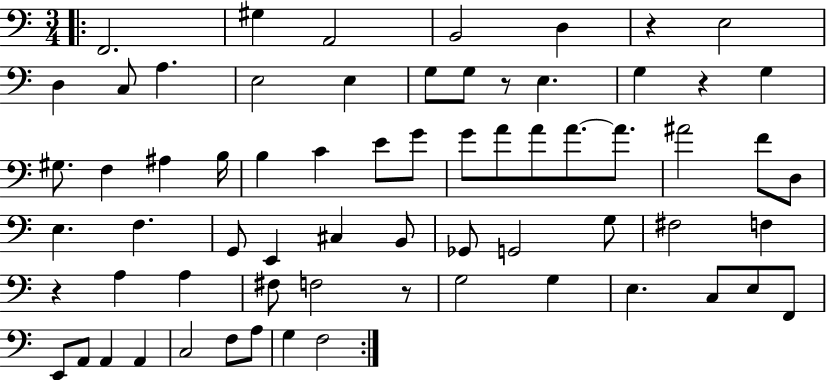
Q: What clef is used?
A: bass